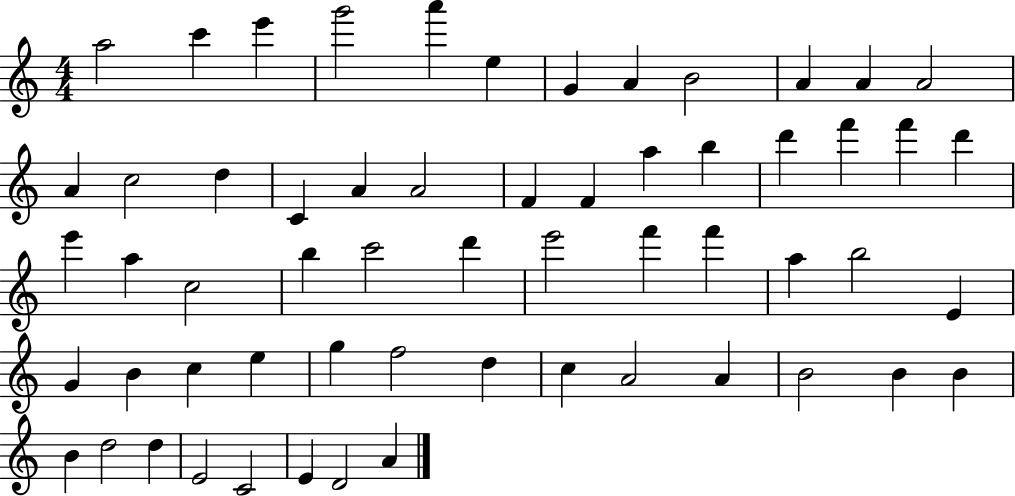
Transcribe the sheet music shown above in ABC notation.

X:1
T:
M:4/4
L:1/8
K:C
a4 c'2 e'2 | g'4 a'2 e2 | G2 A2 B4 | A2 A2 A4 |
A2 c4 d2 | C2 A2 A4 | F2 F2 a2 b2 | d'2 f'2 f'2 d'2 |
e'2 a2 c4 | b2 c'4 d'2 | e'4 f'2 f'2 | a2 b4 E2 |
G2 B2 c2 e2 | g2 f4 d2 | c2 A4 A2 | B4 B2 B2 |
B2 d4 d2 | E4 C4 | E2 D4 A2 |]